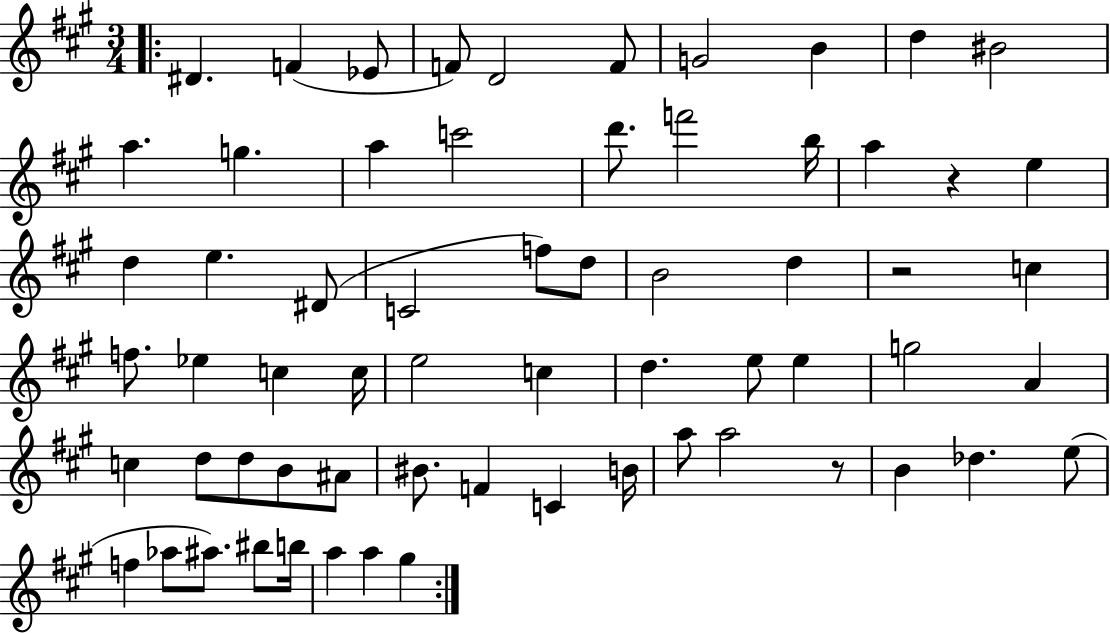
D#4/q. F4/q Eb4/e F4/e D4/h F4/e G4/h B4/q D5/q B#4/h A5/q. G5/q. A5/q C6/h D6/e. F6/h B5/s A5/q R/q E5/q D5/q E5/q. D#4/e C4/h F5/e D5/e B4/h D5/q R/h C5/q F5/e. Eb5/q C5/q C5/s E5/h C5/q D5/q. E5/e E5/q G5/h A4/q C5/q D5/e D5/e B4/e A#4/e B#4/e. F4/q C4/q B4/s A5/e A5/h R/e B4/q Db5/q. E5/e F5/q Ab5/e A#5/e. B#5/e B5/s A5/q A5/q G#5/q